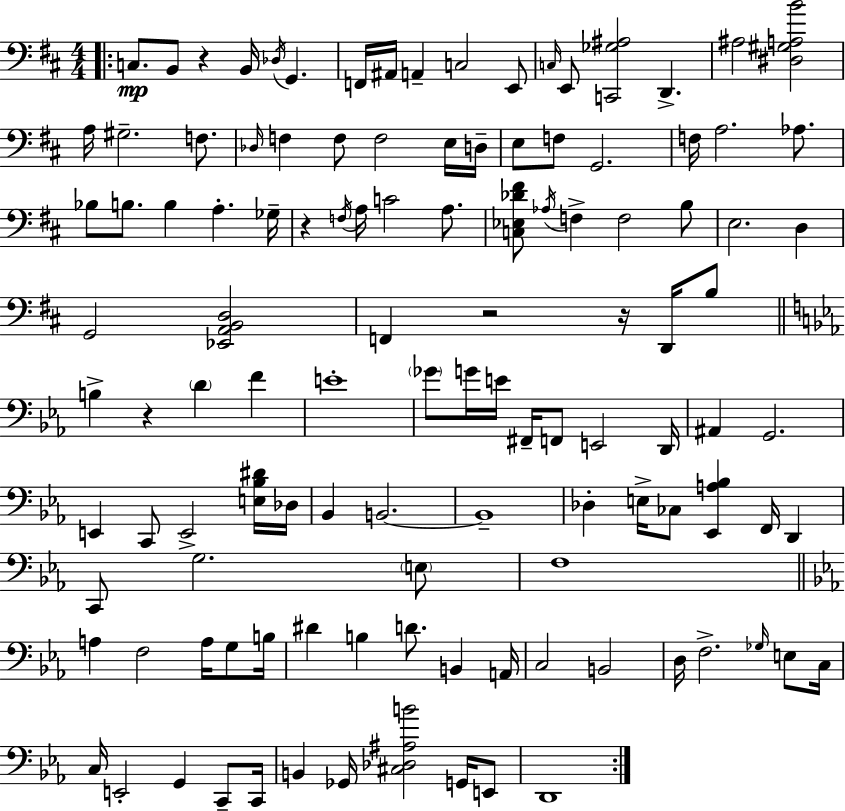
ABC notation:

X:1
T:
M:4/4
L:1/8
K:D clef=bass
|: !mp!=C,3/2 B,, z2 B,,/2 {/_D,/2} G,,3 | =F,,/2 ^A,,/2 !tenuto!=A,,2 =C,4 E,, | {=C,/2} E,, [=C,,_G,^A,]4 !accent!D,,3 | ^A,4 [^D,^G,=A,B]4 |
A,/2 !tenuto!^G,6 =F,3/2 | {_D,/2} =F,2 =F, =F,4 E,/2 !tenuto!=D,/2 | E, =F, G,,6 | =F,/2 A,6 _A,3/2 |
_B, =B,3/2 =B,2 .A,3 !tenuto!_G,/2 | z2 {/=F,/2} A,/2 =C4 A,3/2 | [=C,_E,_DF] {/_A,/2} !accent!=F,2 =F,4 B, | E,6 D,2 |
G,,4 [_E,,A,,B,,D,]4 | =F,,2 z4 z/2 D,,/2 B, ||
K:Cm clef=bass
!accent!=B,2 z2 D2 F2 | .=E8 | _G =G/2 =E/2 !tenuto!^F,,/2 =F,, =E,,4 D,,/2 | ^A,,2 G,,6 |
=E,,2 C,, !accent!=E,,4 [=E,B,^D]/2 _D,/2 | B,,2 =B,,6- | !tenuto!=B,,8 | ._D,2 !accent!=E,/2 _C, [_E,,=A,B,]2 F,,/2 =D,,2 |
C,, G,6 =E, | F,8 ||
K:Eb clef=bass
=A,2 F,4 =A,/2 G, =B,/2 | ^D2 =B,2 =D3/2 =B,,2 =A,,/2 | C,4 =B,,4 | D,/2 !accent!F,6 {_G,/2} =E, C,/2 |
C,/2 .=E,,4 G,,2 !tenuto!C,, C,,/2 | =B,,2 _G,,/2 [^C,_D,^A,=B]4 =G,,/2 =E,, | D,,8 :|